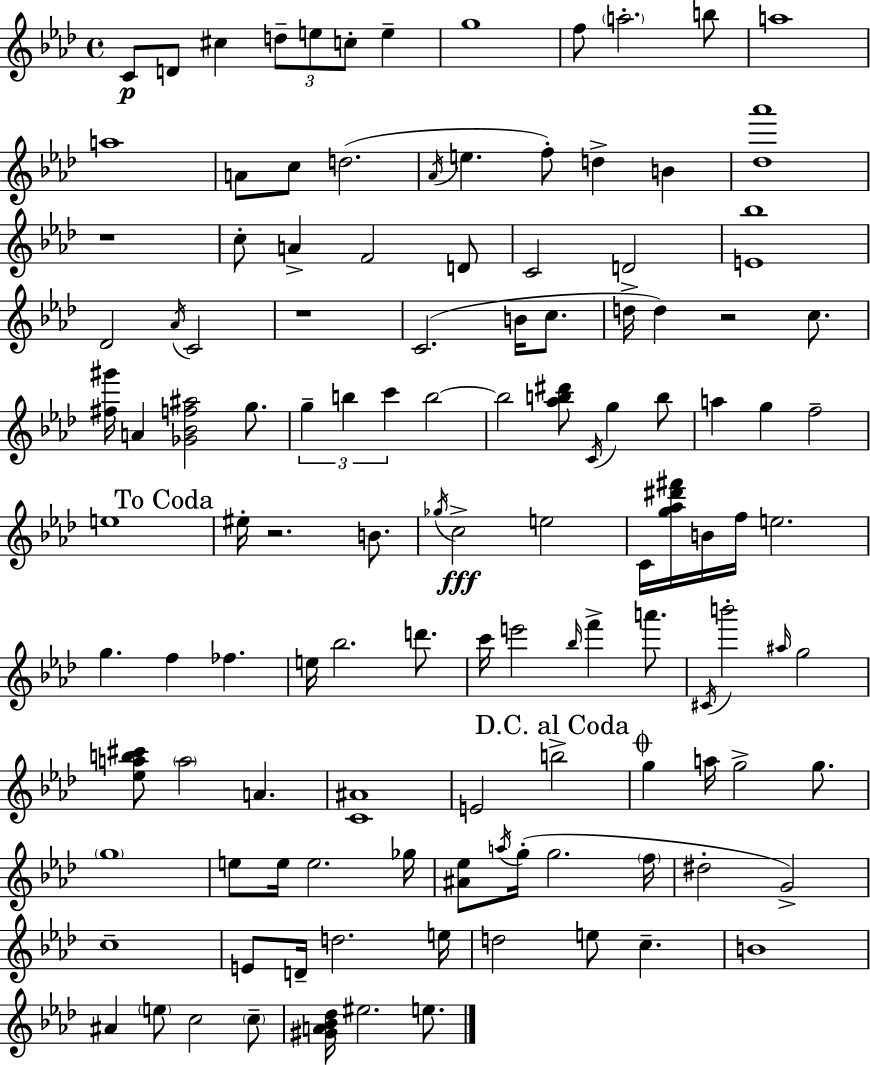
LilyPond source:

{
  \clef treble
  \time 4/4
  \defaultTimeSignature
  \key aes \major
  c'8\p d'8 cis''4 \tuplet 3/2 { d''8-- e''8 c''8-. } e''4-- | g''1 | f''8 \parenthesize a''2.-. b''8 | a''1 | \break a''1 | a'8 c''8 d''2.( | \acciaccatura { aes'16 } e''4. f''8-.) d''4-> b'4 | <des'' aes'''>1 | \break r1 | c''8-. a'4-> f'2 d'8 | c'2 d'2 | <e' bes''>1 | \break des'2 \acciaccatura { aes'16 } c'2 | r1 | c'2.( b'16 c''8. | d''16-> d''4) r2 c''8. | \break <fis'' gis'''>16 a'4 <ges' bes' f'' ais''>2 g''8. | \tuplet 3/2 { g''4-- b''4 c'''4 } b''2~ | b''2 <aes'' b'' dis'''>8 \acciaccatura { c'16 } g''4 b''8 | a''4 g''4 f''2-- | \break e''1 | \once \override Score.RehearsalMark.break-visibility = #begin-of-line-invisible \once \override Score.RehearsalMark.self-alignment-X = #RIGHT \mark "To Coda" eis''16-. r2. b'8. | \acciaccatura { ges''16 }\fff c''2-> e''2 | c'16 <g'' aes'' dis''' fis'''>16 b'16 f''16 e''2. | \break g''4. f''4 fes''4. | e''16 bes''2. d'''8. | c'''16 e'''2 \grace { bes''16 } f'''4-> a'''8. | \acciaccatura { cis'16 } b'''2-. \grace { ais''16 } g''2 | \break <ees'' a'' b'' cis'''>8 \parenthesize a''2 a'4. | <c' ais'>1 | e'2 b''2-> | \once \override Score.RehearsalMark.break-visibility = #begin-of-line-invisible \once \override Score.RehearsalMark.self-alignment-X = #RIGHT \mark "D.C. al Coda" <>^\markup { \musicglyph "scripts.coda" } g''4 a''16 g''2-> g''8. | \break \parenthesize g''1 | e''8 e''16 e''2. ges''16 | <ais' ees''>8 \acciaccatura { a''16 }( g''16-. g''2. \parenthesize f''16 | dis''2-. g'2->) | \break c''1-- | e'8 d'16-- d''2. e''16 | d''2 e''8 c''4.-- | b'1 | \break ais'4 \parenthesize e''8 c''2 \parenthesize c''8-- | <gis' a' bes' des''>16 eis''2. e''8. | \bar "|."
}